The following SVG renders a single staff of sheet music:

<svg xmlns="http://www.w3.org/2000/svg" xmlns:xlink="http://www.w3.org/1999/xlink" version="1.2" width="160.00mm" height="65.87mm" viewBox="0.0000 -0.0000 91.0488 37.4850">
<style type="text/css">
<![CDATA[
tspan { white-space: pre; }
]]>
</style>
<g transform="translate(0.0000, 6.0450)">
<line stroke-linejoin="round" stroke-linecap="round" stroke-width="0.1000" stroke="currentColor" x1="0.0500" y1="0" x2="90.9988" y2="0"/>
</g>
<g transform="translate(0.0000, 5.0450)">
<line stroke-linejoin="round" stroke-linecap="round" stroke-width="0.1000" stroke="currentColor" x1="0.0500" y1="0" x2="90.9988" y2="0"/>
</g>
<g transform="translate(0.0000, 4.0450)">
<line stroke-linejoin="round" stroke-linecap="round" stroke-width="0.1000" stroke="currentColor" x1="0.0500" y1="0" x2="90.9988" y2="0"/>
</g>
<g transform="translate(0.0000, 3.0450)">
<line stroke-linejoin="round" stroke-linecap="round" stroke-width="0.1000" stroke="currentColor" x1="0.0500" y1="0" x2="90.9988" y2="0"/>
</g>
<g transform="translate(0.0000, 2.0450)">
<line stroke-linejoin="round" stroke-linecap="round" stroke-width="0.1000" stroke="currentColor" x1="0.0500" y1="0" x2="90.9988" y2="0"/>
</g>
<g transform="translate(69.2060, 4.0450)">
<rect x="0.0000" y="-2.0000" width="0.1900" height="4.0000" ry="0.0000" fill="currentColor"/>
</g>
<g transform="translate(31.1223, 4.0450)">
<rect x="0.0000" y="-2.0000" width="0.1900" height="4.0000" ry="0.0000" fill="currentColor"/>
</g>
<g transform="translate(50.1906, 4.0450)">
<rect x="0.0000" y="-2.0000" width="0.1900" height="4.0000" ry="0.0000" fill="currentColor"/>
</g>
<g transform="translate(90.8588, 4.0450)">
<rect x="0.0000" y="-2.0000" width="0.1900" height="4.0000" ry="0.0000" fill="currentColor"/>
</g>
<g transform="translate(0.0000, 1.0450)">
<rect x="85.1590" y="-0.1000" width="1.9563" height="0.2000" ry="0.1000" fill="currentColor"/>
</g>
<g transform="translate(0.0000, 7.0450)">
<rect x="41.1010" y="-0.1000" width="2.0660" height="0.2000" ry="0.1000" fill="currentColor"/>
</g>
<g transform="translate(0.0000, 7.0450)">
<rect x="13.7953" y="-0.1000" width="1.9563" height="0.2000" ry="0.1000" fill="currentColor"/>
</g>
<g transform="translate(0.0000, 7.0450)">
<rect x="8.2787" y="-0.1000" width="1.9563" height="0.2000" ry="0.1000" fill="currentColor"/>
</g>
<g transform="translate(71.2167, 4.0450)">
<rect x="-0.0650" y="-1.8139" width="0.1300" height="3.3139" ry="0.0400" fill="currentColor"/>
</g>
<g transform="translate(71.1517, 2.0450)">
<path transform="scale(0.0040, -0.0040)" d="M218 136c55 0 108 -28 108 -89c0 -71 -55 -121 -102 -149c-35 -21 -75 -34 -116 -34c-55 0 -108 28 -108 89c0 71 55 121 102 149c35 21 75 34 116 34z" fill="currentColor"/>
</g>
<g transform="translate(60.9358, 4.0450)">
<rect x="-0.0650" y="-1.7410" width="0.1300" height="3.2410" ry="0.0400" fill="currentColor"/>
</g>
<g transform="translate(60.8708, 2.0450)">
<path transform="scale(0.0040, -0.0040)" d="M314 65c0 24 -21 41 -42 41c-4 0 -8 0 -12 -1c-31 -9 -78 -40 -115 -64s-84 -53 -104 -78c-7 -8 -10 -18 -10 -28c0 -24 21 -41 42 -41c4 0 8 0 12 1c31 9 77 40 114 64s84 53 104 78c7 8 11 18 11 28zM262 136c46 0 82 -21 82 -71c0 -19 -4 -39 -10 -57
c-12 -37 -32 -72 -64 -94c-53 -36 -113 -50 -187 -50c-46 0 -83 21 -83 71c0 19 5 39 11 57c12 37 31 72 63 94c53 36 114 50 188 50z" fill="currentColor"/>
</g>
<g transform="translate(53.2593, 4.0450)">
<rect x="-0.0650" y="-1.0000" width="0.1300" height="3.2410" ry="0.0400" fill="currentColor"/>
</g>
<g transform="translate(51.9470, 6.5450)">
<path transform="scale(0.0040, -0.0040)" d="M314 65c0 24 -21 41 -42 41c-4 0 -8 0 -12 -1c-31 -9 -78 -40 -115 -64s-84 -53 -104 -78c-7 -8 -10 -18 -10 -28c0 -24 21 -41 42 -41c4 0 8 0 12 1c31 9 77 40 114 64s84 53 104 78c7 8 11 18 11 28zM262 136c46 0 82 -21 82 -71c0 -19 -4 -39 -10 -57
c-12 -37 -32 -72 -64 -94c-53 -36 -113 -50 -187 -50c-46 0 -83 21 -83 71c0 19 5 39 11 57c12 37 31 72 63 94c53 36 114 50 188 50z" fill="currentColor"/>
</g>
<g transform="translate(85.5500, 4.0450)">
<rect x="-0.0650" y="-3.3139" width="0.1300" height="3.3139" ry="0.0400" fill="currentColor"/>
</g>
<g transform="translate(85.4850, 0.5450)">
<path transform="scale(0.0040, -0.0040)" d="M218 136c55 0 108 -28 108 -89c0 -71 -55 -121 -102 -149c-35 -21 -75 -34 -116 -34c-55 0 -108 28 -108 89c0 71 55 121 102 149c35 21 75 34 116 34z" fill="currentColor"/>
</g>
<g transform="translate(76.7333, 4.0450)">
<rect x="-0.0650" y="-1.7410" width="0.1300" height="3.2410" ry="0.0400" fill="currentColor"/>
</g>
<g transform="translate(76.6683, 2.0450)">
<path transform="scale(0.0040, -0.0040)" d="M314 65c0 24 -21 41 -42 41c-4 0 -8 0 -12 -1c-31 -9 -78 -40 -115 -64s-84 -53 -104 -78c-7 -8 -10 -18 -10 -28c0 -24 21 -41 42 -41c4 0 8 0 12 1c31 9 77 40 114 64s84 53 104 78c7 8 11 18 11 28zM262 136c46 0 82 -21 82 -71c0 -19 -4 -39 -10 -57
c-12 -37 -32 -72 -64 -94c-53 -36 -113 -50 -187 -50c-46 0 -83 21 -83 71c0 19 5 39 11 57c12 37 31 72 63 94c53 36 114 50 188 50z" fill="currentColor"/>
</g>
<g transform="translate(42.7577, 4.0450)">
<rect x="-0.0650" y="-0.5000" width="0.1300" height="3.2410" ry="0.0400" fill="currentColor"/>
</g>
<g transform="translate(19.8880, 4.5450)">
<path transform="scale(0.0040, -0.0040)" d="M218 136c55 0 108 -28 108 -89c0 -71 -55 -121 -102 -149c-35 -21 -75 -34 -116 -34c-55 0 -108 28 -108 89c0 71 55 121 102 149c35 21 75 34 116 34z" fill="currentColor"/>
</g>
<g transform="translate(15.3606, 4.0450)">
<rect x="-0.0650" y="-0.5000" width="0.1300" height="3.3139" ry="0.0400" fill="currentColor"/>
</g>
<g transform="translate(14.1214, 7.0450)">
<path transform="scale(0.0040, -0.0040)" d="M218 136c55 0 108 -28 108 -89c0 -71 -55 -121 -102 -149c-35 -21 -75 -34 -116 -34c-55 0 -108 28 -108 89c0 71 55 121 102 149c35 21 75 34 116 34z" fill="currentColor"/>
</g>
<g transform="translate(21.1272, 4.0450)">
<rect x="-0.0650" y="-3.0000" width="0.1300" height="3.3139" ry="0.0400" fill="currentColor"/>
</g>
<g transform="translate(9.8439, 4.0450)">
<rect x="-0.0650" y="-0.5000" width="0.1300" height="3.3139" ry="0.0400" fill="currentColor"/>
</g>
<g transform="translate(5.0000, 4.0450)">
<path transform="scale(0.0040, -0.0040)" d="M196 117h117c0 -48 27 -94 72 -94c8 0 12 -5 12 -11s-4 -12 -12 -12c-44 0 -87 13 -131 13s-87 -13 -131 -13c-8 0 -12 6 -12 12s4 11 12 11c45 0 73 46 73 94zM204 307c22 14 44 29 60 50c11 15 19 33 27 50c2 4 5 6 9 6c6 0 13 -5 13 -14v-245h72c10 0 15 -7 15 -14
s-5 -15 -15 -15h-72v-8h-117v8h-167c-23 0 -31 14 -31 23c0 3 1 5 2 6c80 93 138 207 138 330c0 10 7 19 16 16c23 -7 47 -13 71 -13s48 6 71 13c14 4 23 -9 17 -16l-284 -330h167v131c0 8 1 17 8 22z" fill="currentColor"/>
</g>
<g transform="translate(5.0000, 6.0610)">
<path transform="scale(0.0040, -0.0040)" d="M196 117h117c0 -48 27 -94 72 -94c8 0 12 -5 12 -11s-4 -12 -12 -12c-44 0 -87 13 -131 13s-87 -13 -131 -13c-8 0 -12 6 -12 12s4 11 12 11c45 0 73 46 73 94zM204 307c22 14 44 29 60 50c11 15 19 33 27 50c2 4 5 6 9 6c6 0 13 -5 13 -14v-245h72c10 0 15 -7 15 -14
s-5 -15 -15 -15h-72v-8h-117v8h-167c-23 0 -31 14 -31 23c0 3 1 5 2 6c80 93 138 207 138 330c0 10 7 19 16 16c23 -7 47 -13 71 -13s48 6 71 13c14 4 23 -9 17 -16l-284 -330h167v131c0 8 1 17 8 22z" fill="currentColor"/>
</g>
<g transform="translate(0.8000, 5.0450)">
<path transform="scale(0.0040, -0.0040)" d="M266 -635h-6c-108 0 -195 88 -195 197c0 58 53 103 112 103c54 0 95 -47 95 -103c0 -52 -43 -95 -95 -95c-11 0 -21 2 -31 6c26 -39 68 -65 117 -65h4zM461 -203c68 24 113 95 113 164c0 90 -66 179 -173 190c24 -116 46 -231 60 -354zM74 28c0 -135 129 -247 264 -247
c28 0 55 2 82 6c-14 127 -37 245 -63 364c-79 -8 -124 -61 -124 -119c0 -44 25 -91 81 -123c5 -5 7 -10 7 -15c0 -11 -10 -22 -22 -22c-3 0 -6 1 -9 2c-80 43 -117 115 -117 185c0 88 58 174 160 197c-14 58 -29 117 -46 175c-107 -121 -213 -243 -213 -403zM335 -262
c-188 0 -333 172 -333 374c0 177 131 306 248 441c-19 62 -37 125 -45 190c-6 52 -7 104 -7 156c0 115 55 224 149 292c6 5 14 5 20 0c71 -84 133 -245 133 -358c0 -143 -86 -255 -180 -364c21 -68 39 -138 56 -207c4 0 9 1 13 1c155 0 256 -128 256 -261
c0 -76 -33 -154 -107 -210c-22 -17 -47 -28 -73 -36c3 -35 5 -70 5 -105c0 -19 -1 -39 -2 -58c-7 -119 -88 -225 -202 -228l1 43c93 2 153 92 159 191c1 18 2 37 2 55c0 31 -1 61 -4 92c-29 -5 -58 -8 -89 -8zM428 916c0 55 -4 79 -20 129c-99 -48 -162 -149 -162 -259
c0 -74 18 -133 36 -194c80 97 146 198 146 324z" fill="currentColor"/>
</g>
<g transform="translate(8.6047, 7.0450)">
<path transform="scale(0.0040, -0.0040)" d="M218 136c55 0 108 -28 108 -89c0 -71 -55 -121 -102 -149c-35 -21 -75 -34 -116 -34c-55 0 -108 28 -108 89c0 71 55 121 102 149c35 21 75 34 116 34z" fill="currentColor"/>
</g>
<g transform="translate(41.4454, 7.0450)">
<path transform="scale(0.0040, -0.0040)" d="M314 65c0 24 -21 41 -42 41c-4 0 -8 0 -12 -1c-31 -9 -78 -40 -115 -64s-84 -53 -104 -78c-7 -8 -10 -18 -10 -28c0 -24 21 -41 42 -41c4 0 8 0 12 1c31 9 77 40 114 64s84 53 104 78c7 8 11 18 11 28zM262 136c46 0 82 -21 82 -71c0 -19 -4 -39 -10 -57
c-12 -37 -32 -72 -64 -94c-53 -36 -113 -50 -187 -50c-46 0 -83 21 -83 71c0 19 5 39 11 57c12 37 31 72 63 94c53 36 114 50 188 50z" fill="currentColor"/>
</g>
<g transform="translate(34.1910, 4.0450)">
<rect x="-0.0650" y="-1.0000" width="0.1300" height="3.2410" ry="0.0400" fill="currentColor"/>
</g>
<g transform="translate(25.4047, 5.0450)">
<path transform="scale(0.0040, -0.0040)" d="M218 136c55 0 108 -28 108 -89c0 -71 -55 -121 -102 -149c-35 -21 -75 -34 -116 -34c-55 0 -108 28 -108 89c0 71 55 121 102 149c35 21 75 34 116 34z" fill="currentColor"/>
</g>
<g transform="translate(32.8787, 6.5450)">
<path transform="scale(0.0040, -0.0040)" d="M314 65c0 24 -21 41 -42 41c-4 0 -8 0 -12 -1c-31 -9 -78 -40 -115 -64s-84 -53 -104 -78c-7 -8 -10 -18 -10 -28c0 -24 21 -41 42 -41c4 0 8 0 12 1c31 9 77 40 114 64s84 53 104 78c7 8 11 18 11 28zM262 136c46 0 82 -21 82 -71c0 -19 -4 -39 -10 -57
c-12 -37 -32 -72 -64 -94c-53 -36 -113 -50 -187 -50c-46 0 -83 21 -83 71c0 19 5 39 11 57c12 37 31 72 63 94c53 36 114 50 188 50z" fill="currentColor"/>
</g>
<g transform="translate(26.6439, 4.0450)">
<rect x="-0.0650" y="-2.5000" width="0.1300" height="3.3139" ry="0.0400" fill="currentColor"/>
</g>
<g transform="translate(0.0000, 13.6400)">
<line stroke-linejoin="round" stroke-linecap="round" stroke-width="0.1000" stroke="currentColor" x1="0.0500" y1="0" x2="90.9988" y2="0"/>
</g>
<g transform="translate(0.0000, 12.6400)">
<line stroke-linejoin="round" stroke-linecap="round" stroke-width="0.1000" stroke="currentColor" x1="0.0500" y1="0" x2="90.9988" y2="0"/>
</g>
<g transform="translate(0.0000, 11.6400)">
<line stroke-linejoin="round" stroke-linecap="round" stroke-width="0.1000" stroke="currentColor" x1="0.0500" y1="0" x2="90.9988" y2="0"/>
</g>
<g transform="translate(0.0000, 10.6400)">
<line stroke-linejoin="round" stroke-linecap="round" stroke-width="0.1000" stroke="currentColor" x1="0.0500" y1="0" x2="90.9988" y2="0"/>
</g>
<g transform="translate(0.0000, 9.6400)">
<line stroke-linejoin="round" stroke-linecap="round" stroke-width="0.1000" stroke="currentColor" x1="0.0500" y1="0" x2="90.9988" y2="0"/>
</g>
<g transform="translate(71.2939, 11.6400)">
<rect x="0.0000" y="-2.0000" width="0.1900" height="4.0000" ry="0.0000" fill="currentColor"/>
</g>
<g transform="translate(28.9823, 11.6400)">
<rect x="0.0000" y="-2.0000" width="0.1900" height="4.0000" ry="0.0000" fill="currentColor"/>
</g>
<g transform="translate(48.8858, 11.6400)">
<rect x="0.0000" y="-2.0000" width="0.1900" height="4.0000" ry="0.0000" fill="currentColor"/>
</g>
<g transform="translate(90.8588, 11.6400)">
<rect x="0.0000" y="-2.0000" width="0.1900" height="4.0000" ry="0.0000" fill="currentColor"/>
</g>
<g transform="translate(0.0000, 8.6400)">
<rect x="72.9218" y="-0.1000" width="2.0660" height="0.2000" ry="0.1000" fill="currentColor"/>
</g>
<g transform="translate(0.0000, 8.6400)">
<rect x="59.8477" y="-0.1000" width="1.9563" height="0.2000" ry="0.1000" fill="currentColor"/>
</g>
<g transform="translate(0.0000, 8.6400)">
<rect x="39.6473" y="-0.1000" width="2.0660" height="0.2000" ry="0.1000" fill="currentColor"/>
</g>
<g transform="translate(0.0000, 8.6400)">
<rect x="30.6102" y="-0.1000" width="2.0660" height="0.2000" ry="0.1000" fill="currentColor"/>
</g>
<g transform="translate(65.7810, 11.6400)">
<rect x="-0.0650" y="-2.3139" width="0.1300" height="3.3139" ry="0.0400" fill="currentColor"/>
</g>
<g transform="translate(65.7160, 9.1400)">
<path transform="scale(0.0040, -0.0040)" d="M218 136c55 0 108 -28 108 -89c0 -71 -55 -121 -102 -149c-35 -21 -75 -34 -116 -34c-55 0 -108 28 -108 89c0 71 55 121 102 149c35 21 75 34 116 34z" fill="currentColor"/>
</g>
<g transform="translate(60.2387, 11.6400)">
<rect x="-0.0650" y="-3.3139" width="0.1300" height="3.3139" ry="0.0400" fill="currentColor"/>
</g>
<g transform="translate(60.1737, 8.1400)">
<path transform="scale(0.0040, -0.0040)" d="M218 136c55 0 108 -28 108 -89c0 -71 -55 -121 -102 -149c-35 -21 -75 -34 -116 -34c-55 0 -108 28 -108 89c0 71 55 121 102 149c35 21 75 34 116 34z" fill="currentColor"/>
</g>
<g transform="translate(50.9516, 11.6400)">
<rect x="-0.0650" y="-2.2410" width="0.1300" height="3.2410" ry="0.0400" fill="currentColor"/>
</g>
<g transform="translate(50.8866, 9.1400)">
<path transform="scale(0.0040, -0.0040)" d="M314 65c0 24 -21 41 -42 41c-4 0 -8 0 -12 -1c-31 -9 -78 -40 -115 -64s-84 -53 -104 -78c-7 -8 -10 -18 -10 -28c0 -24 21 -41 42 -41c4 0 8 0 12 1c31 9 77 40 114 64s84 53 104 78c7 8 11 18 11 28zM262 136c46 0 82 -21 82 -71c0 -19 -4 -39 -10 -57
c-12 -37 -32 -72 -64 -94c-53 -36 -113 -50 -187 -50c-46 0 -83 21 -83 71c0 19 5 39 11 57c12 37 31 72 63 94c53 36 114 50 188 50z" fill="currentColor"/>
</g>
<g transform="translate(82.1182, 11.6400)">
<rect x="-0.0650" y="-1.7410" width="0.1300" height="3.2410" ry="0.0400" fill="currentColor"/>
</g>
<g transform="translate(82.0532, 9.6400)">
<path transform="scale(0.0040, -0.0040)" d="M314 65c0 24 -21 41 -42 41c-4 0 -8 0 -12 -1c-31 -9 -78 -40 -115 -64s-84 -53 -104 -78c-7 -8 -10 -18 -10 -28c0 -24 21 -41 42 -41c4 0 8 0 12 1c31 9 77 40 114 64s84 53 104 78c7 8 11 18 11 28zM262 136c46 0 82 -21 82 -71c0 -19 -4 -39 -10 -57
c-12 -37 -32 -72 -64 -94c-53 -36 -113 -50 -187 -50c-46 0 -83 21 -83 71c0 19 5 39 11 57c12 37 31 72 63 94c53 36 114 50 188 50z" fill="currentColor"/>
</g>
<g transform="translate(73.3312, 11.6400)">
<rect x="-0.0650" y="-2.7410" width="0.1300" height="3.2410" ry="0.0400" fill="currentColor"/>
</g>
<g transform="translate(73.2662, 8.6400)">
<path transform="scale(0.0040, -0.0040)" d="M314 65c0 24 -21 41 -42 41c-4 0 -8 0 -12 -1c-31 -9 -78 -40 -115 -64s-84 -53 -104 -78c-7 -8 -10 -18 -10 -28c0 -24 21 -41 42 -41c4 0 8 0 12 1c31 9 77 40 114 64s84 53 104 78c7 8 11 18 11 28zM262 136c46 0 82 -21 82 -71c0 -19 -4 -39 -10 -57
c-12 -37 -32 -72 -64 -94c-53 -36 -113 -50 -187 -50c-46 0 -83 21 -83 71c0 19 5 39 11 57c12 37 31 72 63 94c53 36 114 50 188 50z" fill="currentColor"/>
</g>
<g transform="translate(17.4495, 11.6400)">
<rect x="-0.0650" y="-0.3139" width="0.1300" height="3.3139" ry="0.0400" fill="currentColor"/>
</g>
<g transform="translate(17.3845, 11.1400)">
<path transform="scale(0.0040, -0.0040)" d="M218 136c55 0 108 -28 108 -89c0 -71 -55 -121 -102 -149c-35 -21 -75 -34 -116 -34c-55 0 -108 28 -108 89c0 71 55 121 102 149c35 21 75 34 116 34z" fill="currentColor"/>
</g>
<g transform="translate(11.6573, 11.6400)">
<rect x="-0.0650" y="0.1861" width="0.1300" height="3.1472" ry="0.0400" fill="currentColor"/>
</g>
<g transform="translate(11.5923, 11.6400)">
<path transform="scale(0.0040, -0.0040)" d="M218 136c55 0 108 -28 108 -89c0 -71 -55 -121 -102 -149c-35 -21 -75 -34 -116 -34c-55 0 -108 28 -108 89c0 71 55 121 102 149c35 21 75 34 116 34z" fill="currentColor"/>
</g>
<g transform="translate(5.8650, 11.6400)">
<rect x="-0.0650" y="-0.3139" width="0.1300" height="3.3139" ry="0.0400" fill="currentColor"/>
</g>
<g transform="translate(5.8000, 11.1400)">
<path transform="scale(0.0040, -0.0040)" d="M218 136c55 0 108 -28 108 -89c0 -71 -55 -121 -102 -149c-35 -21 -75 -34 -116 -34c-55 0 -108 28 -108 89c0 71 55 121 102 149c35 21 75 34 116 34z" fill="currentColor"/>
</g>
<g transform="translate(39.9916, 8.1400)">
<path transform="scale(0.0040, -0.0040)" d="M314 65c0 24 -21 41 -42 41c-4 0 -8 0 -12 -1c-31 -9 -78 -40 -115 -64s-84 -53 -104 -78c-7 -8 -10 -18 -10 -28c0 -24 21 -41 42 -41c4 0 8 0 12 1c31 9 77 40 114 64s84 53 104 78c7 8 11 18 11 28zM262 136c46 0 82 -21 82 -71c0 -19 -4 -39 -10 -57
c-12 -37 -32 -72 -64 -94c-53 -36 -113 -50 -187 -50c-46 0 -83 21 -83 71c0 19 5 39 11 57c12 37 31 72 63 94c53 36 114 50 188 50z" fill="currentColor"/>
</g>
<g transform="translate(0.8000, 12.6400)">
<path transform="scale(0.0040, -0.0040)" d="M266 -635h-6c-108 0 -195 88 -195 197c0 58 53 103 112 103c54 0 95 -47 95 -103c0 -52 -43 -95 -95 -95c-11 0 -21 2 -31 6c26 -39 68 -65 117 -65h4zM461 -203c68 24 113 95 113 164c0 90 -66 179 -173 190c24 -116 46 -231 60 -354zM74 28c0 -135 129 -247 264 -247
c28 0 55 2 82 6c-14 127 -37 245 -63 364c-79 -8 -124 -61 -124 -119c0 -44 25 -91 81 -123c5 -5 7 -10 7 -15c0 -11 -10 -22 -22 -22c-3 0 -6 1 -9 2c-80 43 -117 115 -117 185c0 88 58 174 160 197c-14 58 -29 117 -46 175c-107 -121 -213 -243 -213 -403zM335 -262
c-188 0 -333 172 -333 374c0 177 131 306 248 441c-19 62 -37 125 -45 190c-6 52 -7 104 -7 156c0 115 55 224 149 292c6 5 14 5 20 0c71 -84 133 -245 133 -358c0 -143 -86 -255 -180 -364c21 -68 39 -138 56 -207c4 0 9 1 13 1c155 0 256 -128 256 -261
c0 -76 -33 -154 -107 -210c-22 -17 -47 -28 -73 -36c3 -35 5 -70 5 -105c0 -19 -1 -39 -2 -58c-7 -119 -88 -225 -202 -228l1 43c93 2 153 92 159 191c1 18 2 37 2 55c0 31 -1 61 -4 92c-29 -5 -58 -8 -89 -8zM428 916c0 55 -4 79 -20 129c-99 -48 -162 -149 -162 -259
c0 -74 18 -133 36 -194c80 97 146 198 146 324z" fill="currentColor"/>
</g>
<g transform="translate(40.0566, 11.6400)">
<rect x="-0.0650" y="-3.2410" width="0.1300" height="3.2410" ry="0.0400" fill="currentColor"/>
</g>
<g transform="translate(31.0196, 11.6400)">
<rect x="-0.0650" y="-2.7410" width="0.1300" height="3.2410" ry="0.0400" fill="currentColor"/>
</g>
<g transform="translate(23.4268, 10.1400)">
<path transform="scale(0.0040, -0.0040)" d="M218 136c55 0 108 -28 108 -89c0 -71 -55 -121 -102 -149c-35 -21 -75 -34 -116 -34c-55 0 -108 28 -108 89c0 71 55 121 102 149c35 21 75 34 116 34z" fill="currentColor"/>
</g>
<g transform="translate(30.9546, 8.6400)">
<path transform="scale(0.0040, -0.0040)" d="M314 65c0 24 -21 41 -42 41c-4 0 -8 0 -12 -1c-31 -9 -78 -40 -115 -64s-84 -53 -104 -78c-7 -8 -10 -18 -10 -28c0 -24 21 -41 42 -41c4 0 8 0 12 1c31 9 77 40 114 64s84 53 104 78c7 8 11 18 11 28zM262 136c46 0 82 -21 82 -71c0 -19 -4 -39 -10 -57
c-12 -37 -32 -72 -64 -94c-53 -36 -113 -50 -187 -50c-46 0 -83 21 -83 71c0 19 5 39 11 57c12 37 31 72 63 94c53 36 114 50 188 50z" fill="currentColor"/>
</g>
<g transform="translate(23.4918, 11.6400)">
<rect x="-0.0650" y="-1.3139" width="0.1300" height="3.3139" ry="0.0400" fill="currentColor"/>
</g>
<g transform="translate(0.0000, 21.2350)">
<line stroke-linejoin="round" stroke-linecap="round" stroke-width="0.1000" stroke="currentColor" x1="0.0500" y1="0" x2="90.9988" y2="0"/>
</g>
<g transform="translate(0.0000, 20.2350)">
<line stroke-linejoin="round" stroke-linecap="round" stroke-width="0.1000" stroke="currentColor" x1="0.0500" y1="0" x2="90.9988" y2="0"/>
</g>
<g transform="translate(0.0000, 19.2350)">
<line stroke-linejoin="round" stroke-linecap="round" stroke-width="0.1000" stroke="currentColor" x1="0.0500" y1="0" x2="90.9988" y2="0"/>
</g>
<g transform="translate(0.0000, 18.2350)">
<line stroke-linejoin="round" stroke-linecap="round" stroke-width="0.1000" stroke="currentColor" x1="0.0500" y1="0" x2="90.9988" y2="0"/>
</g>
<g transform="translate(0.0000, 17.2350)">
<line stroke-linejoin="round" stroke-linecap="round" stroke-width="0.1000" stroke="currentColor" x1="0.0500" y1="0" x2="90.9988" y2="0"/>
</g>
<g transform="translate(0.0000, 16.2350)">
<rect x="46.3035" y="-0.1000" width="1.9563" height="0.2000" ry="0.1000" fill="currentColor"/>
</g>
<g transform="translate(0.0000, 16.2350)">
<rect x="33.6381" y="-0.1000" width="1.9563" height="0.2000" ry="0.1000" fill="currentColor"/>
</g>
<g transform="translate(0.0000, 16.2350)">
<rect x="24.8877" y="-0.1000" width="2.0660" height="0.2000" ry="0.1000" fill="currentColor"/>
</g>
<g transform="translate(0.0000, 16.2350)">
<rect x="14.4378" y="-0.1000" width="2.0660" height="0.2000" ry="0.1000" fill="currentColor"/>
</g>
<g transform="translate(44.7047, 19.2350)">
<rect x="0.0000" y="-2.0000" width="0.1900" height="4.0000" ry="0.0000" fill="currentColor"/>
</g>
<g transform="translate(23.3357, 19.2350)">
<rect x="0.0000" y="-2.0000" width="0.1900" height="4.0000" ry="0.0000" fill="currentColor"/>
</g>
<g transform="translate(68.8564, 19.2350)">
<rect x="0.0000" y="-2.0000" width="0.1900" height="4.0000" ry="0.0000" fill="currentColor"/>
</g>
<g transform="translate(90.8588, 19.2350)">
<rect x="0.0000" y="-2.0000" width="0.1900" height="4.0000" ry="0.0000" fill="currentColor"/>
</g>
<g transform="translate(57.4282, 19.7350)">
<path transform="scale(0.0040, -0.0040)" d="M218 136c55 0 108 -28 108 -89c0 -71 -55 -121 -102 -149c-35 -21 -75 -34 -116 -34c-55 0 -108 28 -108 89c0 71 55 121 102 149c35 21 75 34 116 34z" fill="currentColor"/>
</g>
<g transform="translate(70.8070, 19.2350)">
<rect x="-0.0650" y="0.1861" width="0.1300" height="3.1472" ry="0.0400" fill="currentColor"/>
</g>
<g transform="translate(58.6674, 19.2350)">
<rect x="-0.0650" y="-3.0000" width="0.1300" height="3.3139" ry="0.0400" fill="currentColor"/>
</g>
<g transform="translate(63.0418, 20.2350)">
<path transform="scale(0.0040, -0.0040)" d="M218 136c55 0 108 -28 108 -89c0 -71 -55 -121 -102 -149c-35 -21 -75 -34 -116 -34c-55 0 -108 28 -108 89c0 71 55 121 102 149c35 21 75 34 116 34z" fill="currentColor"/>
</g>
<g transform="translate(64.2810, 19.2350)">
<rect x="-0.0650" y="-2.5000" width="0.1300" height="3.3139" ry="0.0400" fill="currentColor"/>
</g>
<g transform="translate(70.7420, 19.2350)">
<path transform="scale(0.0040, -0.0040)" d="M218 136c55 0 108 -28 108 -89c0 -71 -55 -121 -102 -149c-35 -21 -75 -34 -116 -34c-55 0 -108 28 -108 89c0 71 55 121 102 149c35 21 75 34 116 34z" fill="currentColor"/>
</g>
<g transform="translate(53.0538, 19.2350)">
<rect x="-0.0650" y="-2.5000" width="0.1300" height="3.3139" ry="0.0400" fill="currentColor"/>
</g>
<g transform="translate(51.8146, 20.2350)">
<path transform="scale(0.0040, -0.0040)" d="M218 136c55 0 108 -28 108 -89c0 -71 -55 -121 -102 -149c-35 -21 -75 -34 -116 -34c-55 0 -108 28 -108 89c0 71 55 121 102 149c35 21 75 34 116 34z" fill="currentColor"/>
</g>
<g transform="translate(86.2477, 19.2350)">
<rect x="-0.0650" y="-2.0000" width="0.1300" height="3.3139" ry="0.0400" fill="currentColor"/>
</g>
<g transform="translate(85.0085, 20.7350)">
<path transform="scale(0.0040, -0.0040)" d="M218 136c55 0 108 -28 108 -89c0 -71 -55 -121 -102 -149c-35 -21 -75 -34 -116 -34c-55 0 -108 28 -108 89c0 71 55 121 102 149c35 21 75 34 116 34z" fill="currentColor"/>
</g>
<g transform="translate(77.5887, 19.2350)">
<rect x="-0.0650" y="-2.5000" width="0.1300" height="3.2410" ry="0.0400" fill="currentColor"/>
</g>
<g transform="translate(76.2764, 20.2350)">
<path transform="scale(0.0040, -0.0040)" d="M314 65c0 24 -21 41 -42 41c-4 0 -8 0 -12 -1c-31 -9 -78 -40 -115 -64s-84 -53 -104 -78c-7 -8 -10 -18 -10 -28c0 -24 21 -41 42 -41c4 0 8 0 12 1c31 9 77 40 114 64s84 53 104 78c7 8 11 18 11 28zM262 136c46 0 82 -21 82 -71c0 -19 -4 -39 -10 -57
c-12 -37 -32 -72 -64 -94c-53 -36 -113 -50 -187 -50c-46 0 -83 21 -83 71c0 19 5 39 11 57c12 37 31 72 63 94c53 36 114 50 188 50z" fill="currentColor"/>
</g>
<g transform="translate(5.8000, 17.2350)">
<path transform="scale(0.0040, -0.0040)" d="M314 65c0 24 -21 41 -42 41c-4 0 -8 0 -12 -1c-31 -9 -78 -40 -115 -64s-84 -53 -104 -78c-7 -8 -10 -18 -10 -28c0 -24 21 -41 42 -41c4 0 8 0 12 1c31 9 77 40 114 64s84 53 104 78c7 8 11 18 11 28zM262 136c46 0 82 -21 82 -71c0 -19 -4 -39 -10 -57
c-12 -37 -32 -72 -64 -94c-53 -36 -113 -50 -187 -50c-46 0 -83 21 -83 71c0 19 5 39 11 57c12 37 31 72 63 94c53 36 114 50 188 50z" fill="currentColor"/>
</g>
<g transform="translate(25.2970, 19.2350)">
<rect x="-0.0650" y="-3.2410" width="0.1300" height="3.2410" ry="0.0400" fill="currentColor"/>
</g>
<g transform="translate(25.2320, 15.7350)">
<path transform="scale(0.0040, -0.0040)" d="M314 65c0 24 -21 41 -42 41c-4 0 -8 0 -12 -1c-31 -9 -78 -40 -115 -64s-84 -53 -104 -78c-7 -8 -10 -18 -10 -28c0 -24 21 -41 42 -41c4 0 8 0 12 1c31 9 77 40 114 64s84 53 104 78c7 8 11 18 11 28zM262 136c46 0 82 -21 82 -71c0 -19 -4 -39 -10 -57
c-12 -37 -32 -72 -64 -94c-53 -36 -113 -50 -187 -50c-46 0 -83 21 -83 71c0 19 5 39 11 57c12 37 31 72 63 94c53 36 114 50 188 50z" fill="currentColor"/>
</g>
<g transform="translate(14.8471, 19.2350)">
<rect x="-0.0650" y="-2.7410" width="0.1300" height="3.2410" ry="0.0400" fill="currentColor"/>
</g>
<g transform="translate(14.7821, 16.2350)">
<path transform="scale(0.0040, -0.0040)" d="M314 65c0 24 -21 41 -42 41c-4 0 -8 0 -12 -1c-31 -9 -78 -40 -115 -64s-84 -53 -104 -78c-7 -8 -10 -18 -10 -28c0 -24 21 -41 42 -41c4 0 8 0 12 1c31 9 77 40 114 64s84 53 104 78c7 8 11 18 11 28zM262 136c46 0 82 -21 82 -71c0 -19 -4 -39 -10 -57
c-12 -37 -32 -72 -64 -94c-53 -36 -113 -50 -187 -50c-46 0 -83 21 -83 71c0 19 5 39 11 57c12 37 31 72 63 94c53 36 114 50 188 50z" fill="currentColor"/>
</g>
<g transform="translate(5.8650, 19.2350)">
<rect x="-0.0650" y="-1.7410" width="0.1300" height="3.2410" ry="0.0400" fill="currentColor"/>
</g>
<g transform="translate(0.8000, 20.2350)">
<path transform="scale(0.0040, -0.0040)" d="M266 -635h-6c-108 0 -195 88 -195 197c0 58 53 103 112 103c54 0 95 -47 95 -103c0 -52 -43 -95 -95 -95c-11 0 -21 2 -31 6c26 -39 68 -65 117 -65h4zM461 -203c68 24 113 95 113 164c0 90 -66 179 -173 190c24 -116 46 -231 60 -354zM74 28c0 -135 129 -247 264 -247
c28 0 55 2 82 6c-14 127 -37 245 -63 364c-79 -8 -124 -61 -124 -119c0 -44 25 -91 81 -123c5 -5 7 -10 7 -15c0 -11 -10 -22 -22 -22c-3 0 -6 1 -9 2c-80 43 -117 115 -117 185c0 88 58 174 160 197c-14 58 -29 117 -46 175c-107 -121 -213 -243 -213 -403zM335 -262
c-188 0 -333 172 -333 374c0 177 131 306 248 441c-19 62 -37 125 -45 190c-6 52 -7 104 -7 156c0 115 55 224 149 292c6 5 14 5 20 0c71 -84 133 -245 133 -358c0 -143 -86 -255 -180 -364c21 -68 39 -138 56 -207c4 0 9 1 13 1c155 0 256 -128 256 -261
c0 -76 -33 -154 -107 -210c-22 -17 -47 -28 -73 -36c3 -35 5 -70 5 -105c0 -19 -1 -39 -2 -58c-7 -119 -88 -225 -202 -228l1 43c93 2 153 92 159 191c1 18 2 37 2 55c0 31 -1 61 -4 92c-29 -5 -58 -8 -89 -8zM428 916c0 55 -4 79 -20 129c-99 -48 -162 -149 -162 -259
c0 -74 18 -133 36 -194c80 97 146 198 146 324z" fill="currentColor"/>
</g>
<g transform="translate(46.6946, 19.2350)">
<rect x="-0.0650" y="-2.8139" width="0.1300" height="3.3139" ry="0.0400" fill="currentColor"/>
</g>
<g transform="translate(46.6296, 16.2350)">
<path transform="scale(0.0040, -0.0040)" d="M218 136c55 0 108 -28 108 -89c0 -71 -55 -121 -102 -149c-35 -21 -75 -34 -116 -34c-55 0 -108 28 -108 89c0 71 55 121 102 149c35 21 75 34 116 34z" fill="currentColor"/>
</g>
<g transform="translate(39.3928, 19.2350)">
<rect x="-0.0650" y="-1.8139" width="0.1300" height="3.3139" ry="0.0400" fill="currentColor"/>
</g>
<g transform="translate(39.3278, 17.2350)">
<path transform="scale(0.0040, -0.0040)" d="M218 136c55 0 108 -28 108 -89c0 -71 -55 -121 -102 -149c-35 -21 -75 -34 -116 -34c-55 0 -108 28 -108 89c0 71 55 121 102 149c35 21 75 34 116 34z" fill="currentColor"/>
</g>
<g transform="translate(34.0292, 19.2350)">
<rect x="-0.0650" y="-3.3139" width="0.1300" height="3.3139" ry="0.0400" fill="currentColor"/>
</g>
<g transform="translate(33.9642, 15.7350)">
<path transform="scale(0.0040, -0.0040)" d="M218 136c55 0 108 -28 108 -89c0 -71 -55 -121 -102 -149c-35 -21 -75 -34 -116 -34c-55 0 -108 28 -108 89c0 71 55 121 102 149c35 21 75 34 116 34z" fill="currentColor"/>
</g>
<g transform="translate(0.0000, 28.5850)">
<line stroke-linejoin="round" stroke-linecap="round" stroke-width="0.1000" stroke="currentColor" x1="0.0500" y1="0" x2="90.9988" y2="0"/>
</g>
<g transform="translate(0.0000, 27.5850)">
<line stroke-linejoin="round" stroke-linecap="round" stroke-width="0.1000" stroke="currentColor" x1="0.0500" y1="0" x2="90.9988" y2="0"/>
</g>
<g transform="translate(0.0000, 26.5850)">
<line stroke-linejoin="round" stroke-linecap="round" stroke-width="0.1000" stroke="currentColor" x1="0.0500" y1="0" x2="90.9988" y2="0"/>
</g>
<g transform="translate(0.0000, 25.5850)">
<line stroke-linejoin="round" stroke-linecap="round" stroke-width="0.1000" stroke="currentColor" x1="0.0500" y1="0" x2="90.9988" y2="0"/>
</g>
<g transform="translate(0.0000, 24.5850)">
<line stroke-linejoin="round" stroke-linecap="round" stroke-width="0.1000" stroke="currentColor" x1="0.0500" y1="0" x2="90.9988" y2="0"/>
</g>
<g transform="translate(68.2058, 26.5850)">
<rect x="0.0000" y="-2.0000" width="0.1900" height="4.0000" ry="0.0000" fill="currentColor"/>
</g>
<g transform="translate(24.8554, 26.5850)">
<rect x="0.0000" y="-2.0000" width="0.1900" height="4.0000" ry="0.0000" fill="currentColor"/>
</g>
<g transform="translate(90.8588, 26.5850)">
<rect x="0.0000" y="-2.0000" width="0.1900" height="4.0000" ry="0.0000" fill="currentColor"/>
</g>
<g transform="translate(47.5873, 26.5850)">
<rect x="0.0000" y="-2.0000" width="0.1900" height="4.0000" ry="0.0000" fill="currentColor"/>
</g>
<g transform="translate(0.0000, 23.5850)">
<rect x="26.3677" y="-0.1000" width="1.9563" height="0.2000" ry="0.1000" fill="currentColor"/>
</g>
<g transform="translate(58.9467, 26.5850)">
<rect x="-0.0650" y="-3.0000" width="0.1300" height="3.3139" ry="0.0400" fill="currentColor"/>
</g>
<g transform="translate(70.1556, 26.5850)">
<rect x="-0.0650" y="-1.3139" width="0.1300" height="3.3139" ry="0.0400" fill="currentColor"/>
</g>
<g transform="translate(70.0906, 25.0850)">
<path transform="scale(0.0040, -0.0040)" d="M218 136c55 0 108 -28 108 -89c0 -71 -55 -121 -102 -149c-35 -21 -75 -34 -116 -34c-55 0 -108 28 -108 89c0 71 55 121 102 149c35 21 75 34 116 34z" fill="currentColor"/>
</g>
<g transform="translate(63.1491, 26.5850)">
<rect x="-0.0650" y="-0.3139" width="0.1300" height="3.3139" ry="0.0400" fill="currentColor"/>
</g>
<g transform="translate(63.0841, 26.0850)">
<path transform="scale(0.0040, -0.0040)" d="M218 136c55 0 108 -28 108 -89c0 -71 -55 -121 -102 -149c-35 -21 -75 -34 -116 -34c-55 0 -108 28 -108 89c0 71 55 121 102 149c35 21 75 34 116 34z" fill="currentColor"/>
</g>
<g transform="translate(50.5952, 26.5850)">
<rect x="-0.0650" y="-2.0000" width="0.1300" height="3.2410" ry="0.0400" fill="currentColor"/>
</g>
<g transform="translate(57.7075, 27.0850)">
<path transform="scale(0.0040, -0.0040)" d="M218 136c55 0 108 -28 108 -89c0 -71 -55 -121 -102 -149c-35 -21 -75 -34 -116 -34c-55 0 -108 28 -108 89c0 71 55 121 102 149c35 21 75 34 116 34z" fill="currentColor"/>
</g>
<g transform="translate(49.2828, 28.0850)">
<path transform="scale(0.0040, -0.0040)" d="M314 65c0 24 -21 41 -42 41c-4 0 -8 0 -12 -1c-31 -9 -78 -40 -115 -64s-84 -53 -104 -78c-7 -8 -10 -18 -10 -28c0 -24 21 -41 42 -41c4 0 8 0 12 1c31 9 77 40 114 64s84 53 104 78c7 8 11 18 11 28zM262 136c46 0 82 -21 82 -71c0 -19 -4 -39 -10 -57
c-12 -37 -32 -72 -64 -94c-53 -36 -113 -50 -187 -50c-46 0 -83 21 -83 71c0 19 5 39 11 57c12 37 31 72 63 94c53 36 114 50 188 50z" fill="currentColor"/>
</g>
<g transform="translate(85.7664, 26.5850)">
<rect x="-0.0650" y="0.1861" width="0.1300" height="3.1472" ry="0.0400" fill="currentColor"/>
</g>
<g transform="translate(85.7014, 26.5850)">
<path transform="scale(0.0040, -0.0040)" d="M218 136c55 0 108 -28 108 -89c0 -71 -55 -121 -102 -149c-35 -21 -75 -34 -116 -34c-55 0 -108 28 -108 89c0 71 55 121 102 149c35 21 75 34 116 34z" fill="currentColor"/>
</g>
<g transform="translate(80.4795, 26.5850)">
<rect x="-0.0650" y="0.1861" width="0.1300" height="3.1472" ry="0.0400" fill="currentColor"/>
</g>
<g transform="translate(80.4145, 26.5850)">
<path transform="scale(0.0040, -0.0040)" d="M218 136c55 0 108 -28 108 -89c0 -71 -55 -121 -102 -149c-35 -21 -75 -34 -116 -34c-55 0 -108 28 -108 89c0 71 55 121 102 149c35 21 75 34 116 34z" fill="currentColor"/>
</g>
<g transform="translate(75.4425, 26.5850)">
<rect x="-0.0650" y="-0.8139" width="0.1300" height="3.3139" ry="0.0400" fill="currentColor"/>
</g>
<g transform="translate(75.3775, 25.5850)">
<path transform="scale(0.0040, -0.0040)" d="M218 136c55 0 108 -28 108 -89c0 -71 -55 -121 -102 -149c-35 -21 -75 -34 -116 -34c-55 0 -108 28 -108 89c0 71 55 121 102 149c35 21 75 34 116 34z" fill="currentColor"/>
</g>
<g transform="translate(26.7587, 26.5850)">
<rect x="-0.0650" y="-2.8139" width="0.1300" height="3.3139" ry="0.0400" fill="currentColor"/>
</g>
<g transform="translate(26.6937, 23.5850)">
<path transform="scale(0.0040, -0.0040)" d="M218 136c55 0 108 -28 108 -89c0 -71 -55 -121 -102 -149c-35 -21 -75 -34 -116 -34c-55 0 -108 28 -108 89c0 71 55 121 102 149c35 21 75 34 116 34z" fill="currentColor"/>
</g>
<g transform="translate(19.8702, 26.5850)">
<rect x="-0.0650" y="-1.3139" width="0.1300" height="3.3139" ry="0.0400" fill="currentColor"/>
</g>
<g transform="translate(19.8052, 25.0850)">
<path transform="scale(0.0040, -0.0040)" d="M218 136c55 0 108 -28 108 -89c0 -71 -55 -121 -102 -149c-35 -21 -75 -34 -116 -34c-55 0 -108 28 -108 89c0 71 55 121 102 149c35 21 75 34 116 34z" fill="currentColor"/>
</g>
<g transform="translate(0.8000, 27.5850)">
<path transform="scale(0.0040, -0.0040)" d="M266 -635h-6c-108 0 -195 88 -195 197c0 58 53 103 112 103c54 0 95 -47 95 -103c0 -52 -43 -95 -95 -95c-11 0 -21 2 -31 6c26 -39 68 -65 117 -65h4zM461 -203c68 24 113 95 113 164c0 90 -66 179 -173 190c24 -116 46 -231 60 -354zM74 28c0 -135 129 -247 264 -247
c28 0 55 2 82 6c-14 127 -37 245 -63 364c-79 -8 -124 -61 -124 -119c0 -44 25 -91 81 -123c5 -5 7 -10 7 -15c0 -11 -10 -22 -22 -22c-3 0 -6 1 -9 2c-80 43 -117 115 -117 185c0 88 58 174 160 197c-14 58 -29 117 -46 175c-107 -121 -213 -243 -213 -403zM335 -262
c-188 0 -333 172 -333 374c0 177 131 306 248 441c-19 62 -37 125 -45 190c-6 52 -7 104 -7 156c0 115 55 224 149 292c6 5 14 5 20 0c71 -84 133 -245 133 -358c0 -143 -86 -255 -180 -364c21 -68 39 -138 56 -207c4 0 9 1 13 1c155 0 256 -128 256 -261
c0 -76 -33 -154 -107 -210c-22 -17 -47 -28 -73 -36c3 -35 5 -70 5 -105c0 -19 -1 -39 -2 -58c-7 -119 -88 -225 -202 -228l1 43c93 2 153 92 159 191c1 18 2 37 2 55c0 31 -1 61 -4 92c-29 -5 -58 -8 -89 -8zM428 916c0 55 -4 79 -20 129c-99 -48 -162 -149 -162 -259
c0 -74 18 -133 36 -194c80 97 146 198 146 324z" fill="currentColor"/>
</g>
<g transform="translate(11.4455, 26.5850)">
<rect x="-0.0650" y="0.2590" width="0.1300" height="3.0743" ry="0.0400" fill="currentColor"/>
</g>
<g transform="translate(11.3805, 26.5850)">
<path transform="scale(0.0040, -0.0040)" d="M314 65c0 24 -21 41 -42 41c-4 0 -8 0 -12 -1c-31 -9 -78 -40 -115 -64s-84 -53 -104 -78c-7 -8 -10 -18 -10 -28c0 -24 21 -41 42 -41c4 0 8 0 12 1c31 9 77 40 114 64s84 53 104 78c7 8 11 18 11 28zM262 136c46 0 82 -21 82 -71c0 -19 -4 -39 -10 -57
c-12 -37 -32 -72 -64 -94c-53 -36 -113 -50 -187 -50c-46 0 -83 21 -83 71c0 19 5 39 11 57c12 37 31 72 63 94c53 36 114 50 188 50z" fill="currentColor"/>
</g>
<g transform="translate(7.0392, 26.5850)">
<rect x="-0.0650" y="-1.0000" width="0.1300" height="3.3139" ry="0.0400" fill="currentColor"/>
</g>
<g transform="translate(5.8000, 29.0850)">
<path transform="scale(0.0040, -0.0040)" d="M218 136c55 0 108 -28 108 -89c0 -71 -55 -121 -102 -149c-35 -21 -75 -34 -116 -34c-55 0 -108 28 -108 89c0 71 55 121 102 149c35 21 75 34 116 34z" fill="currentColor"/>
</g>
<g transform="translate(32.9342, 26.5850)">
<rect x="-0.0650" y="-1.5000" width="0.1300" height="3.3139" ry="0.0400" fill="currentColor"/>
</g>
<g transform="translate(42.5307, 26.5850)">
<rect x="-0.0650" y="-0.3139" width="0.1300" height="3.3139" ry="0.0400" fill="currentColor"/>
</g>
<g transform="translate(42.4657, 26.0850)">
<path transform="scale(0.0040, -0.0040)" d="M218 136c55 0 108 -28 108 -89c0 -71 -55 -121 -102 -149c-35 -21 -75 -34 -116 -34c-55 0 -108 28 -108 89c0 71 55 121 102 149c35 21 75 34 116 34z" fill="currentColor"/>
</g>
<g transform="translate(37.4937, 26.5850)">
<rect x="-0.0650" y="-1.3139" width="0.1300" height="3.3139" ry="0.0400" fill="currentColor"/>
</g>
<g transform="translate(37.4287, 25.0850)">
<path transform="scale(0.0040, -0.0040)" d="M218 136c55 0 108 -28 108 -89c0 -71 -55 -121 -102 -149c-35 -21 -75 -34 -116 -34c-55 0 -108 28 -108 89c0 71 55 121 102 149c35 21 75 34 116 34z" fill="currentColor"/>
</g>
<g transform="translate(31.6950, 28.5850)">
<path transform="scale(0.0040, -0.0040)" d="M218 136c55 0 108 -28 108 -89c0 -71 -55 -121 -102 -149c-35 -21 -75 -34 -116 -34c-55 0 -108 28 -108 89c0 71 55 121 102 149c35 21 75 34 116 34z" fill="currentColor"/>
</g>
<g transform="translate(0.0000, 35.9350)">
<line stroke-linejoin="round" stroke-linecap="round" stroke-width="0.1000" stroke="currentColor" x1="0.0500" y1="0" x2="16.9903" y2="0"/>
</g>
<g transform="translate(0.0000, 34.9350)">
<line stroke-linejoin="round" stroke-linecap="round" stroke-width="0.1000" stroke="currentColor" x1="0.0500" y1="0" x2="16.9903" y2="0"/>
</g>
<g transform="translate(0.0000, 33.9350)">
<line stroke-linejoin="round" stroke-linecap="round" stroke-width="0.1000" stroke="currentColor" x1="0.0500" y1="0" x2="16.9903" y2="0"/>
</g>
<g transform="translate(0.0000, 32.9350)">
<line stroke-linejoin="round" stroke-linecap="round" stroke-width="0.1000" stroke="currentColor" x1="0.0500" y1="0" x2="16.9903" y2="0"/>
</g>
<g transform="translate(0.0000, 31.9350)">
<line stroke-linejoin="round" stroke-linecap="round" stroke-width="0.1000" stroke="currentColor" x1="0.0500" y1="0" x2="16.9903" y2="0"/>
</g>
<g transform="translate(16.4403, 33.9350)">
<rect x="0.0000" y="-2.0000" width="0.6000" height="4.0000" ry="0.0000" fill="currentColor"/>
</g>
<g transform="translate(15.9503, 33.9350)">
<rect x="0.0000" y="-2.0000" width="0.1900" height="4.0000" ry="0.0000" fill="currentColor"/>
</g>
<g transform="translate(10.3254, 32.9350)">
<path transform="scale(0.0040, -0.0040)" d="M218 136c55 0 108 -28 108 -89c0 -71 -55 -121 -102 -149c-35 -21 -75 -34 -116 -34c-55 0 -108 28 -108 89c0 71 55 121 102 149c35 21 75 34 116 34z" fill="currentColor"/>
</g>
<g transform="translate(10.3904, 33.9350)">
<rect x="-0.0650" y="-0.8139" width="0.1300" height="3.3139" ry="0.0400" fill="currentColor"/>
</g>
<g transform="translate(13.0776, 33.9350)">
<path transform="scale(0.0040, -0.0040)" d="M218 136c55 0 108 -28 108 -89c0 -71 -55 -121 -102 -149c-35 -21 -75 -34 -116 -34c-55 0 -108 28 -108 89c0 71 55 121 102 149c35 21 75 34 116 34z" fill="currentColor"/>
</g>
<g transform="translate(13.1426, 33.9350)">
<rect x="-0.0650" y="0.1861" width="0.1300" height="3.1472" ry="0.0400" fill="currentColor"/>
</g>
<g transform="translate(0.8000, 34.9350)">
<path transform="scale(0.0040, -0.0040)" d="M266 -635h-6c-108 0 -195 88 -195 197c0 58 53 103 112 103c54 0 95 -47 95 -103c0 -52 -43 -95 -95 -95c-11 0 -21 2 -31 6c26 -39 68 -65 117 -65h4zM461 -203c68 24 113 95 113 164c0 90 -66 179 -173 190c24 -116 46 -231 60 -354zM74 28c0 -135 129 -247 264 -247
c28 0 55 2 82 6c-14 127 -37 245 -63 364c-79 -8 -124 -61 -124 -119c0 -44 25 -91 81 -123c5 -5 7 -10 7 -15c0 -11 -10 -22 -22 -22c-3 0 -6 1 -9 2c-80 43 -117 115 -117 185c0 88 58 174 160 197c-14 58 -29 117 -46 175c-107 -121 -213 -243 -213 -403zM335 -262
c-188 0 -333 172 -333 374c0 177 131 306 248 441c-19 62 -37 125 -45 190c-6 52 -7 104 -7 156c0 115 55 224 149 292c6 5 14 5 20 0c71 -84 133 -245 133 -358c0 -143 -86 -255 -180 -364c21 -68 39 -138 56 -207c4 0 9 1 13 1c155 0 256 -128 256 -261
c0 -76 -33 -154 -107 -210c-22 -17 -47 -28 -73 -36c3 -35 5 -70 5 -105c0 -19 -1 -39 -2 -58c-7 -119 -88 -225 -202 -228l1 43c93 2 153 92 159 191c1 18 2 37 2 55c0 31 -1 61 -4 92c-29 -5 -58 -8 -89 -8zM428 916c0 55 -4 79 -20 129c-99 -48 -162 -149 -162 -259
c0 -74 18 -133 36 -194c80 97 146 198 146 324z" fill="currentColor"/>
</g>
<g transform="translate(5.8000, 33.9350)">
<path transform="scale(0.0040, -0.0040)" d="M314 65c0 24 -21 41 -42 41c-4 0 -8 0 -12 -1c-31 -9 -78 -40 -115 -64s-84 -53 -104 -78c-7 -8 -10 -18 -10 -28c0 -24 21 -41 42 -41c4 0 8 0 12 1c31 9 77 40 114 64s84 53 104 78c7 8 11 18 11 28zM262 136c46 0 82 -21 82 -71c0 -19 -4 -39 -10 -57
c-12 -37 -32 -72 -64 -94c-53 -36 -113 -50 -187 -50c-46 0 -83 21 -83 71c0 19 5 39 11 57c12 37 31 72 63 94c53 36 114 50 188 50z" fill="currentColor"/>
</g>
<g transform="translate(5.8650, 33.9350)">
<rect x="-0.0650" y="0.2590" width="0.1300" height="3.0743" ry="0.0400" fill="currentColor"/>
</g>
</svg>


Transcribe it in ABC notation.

X:1
T:
M:4/4
L:1/8
K:C
C2 C2 A2 G2 | D4 C4 | D4 f4 | f2 f4 b2 |
c2 B2 c2 e2 | a4 b4 | g4 b2 g2 | a4 f4 |
f4 a4 | b4 b2 f2 | a2 G2 A2 G2 | B2 G4 F2 |
D2 B4 e2 | a2 E2 e2 c2 | F4 A2 c2 | e2 d2 B2 B2 |
B4 d2 B2 |]